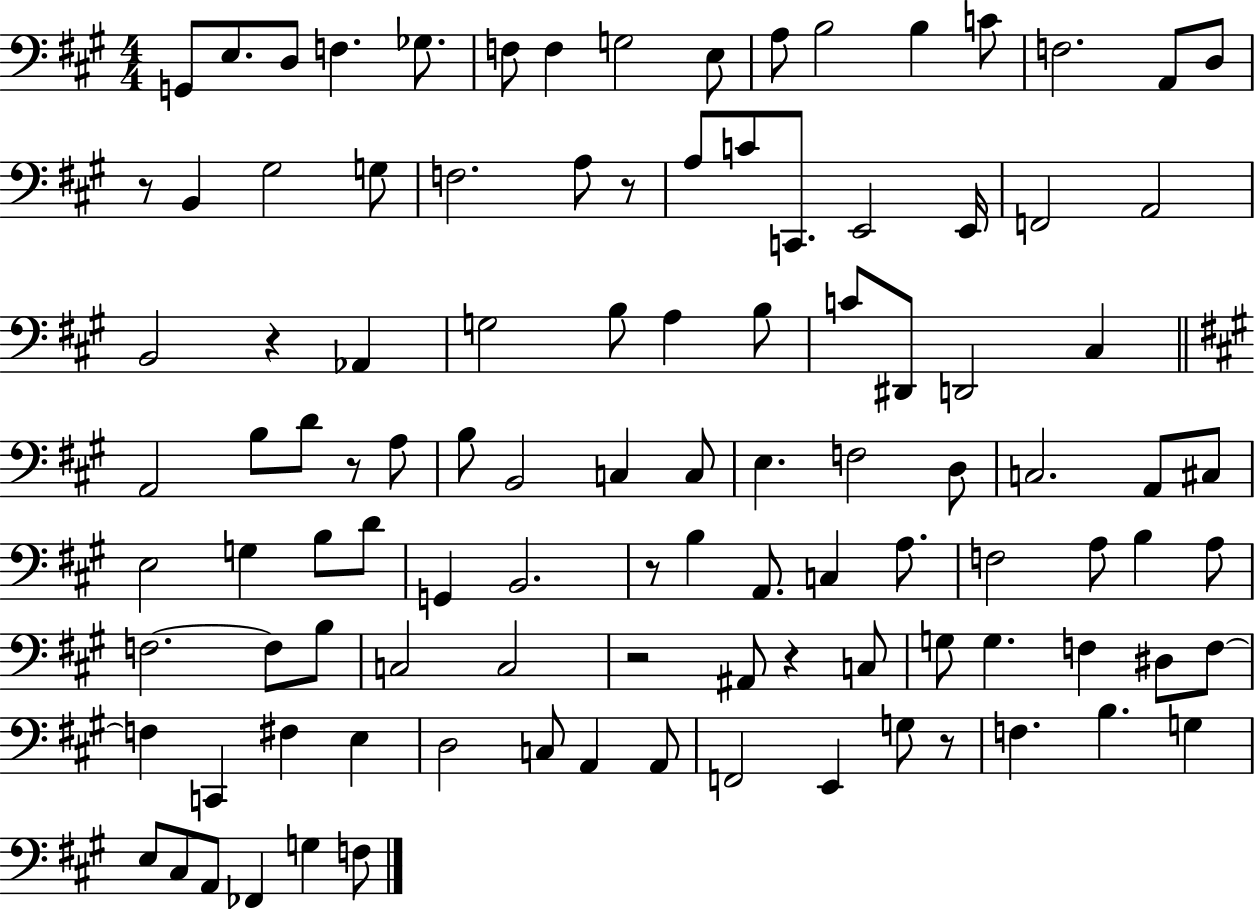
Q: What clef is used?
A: bass